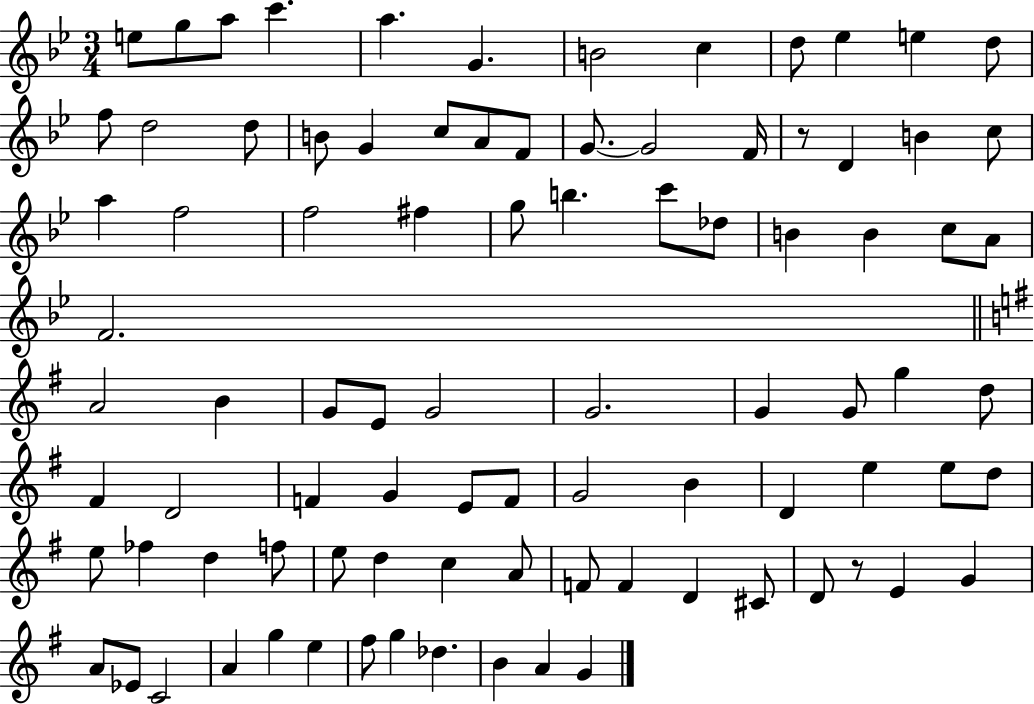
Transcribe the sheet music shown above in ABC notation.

X:1
T:
M:3/4
L:1/8
K:Bb
=e g a c'3 | a3 G3 | =B4 c2 | d e2 =e2 d |
f d4 d | =B G2 c A F | G3/2- G4 F/2 | z D2 =B2 c |
a2 f4 | f4 ^f2 | g =b3 c' _d | =B2 =B2 c A |
F6 ||
K:G
A4 B2 | G E G4 | G6 | G2 G g2 d |
F2 D4 | =F2 G2 E =F | G4 B2 | D2 e2 e d |
e _f2 d2 =f | e d2 c2 A | =F =F2 D2 ^C | D z E2 G2 |
A _E C4 | A2 g2 e2 | f g2 _d3 | B2 A2 G2 |]